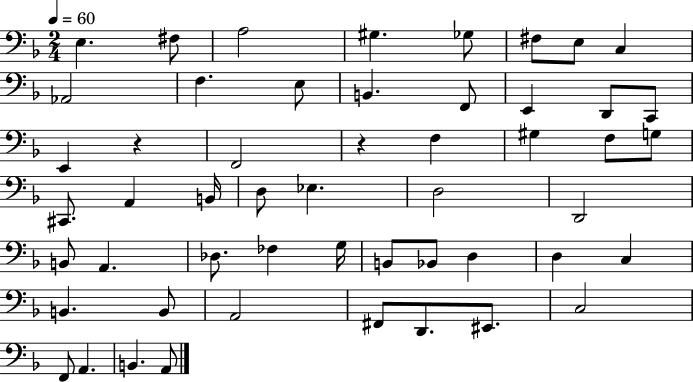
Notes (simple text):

E3/q. F#3/e A3/h G#3/q. Gb3/e F#3/e E3/e C3/q Ab2/h F3/q. E3/e B2/q. F2/e E2/q D2/e C2/e E2/q R/q F2/h R/q F3/q G#3/q F3/e G3/e C#2/e. A2/q B2/s D3/e Eb3/q. D3/h D2/h B2/e A2/q. Db3/e. Fb3/q G3/s B2/e Bb2/e D3/q D3/q C3/q B2/q. B2/e A2/h F#2/e D2/e. E#2/e. C3/h F2/e A2/q. B2/q. A2/e